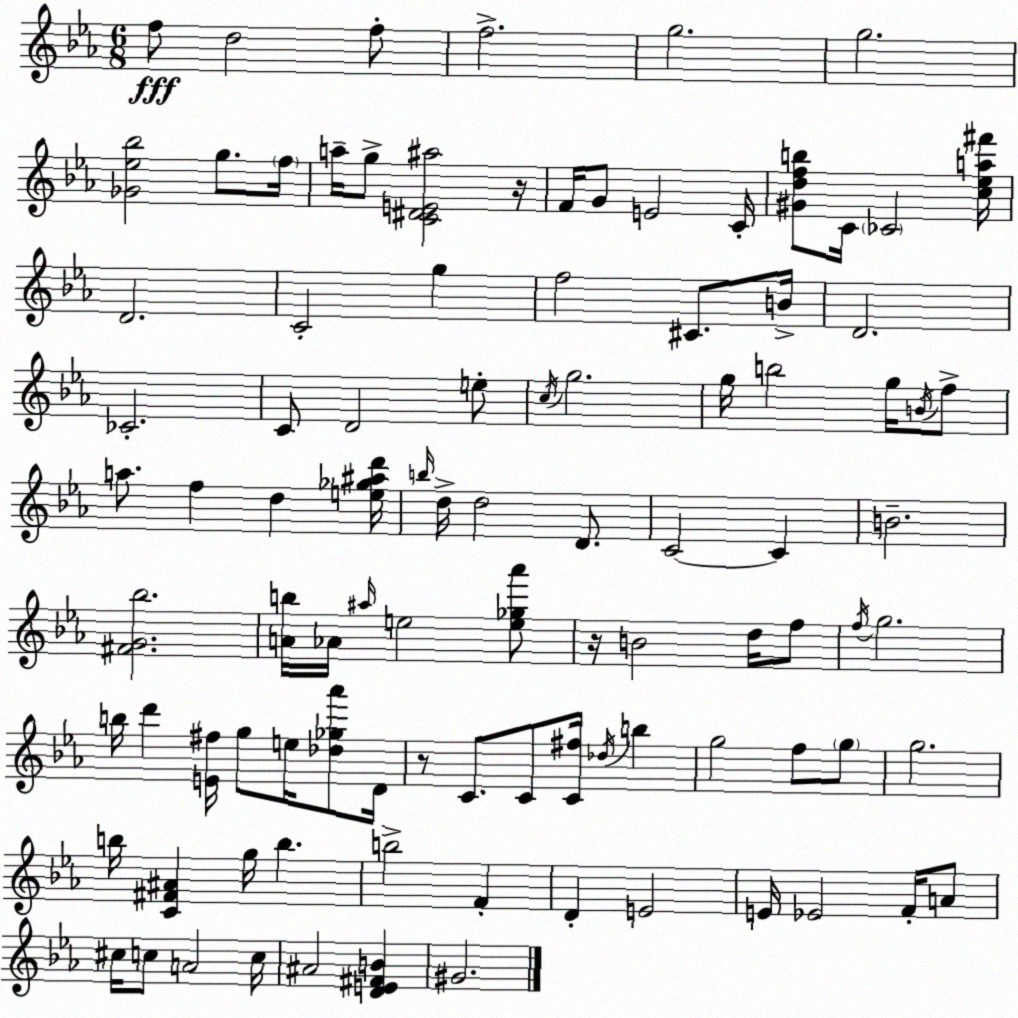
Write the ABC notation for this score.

X:1
T:
M:6/8
L:1/8
K:Eb
!fff!f d4 .f | !accent!f6 | g6 | g6 |
[_Geb]4 =g3/2 f/2 | !tenuto!=a/2 !accent!g [C^D=E^a]4 z/2 | F/2 G =E4 .C/2 | [^Gdf=b] C/2 _C4 [=ce=a^f']/2 |
D6 | .C4 g2 | f4 ^C3/2 !accent!=B/2 | D6 |
._C6 | C D4 .=e | {/c/2} g6 | g/2 =b4 g/2 {/=B/2} !accent!f |
=a3/2 f2 d2 [=e_g^ad']/2 | {=b/2} !accent!d/2 d4 D3/2 | C4- C2 | !tenuto!=B6 |
[^FGb]6 | [=A=b]/2 _A/2 {^a/2} =e4 [=e_g_a'] | z/2 =B4 d/2 f | {/f/2} g6 |
=b/2 d'2 [=E^f]/2 g =e/2 [_d_ga'] =D/2 | z C3/2 C [C^f]/2 {/_d/2} =b2 | g4 f g | g6 |
=b/2 [C^F^A]2 g/2 =b3 | !accent!=b4 .F2 | .D2 =E4 | =E/2 _E4 .F/2 =A |
^c/2 =c =A4 =c/2 | ^A4 [D=E^F=B]2 | ^G6 |]